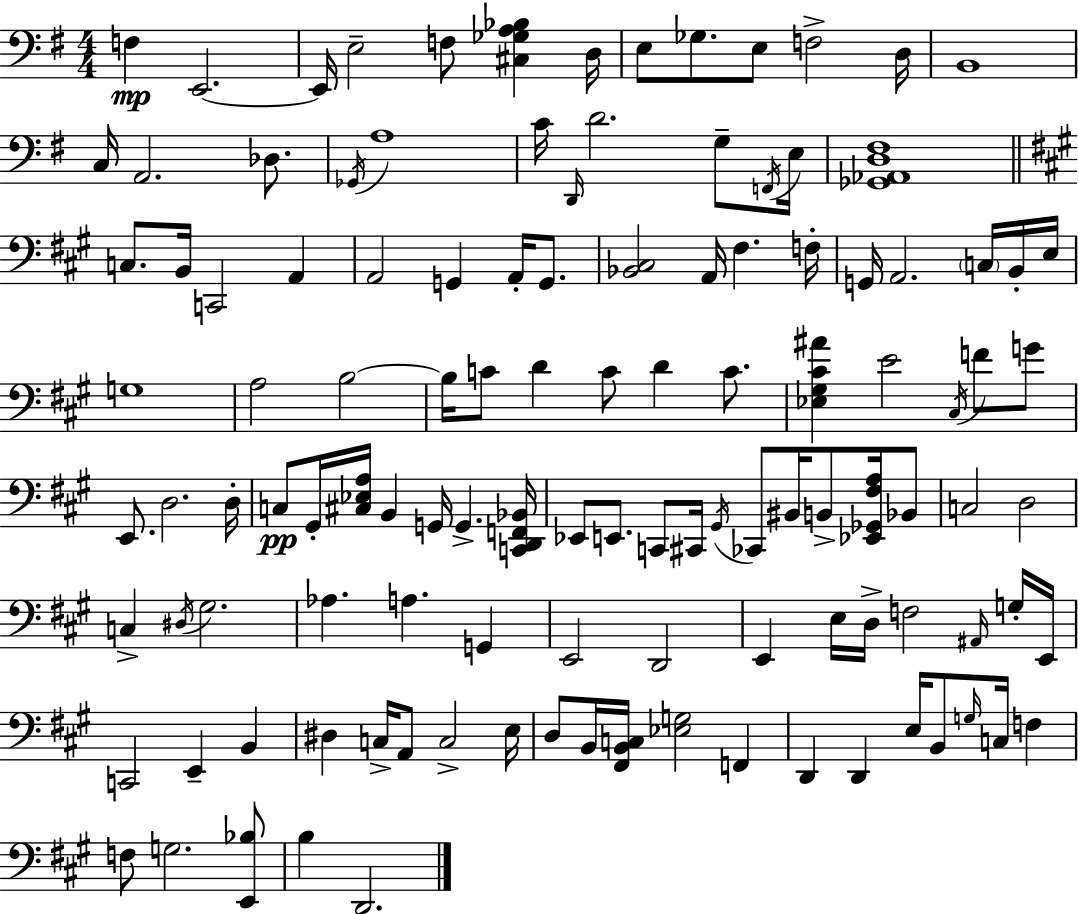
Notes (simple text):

F3/q E2/h. E2/s E3/h F3/e [C#3,Gb3,A3,Bb3]/q D3/s E3/e Gb3/e. E3/e F3/h D3/s B2/w C3/s A2/h. Db3/e. {Gb2/s} A3/w C4/s {D2/s} D4/h. G3/e {F2/s} E3/s [Gb2,Ab2,D3,F#3]/w C3/e. B2/s C2/h A2/q A2/h G2/q A2/s G2/e. [Bb2,C#3]/h A2/s F#3/q. F3/s G2/s A2/h. C3/s B2/s E3/s G3/w A3/h B3/h B3/s C4/e D4/q C4/e D4/q C4/e. [Eb3,G#3,C#4,A#4]/q E4/h {C#3/s} F4/e G4/e E2/e. D3/h. D3/s C3/e G#2/s [C#3,Eb3,A3]/s B2/q G2/s G2/q. [C2,D2,F2,Bb2]/s Eb2/e E2/e. C2/e C#2/s {G#2/s} Cb2/e B#2/s B2/e [Eb2,Gb2,F#3,A3]/s Bb2/e C3/h D3/h C3/q {D#3/s} G#3/h. Ab3/q. A3/q. G2/q E2/h D2/h E2/q E3/s D3/s F3/h {A#2/s} G3/s E2/s C2/h E2/q B2/q D#3/q C3/s A2/e C3/h E3/s D3/e B2/s [F#2,B2,C3]/s [Eb3,G3]/h F2/q D2/q D2/q E3/s B2/e {G3/s} C3/s F3/q F3/e G3/h. [E2,Bb3]/e B3/q D2/h.